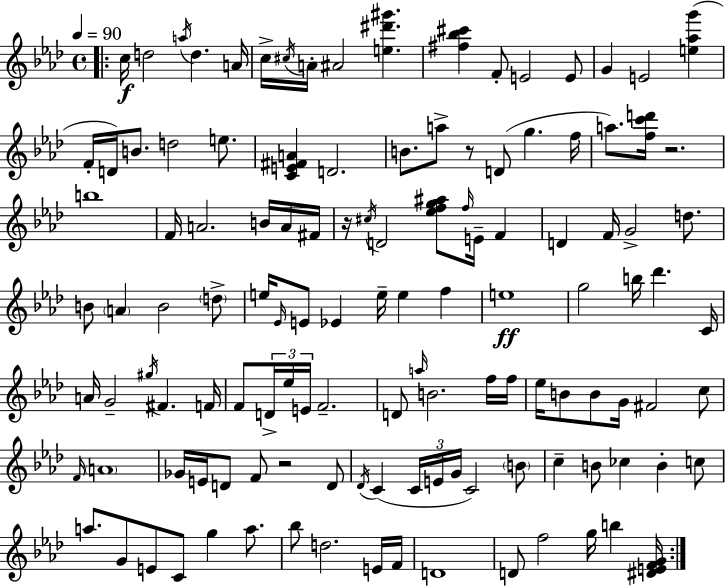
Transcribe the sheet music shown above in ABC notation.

X:1
T:
M:C
L:1/8
Q:1/4=90
K:Fm
|: !f!c/2 =d4 {/=a/2} =d3 =A/2 | !accent!c/2 {/^c/2} .=A/2 ^A4 [=e^d'^g']3 | [^fb^c']2 .=F =E4 =E | G2 =E4 ([=eag']2 |
.F/2 =D/2) =B3/2 =d4 =e3/2 | [C=E^F=A]2 =D6 | =B3/2 !accent!=a z (=D g3 f/2 | =a3/2) [fc'=d']/2 z6 |
=b8 | F/2 =A6 =B/2 =A/2 ^F/2 | z/2 {/^c/2} =D4 [efg^a] {f/2} !tenuto!=E/2 F2 | =D2 F/2 !accent!G4 =d3/2 |
=B =A2 =B4 !accent!=d | =e/2 {_E/2} =E _E2 !tenuto!=e/2 =e2 f2 | !ff!=e8 | g4 =b/2 d'3 C/2 |
=A/2 !tenuto!G4 {/^g/2} ^F3 =F/2 | F (3!accent!=D/2 e/2 =E/2 !tenuto!F6 | =D {=a/2} =B6 f/2 f/2 | e/2 =B =B G/2 ^F4 c |
{F/2} =A8 | _G/2 =E/2 =D F z4 =D | {/D/2} (C2 (3C/2 =E/2 G/2 C4) =B | !tenuto!c2 =B _c2 .=B2 =c |
=a3/2 G =E C g2 =a3/2 | b =d6 =E/2 F/2 | =D8 | =D f4 g/2 =b2 [^D=EFG]/2 :|